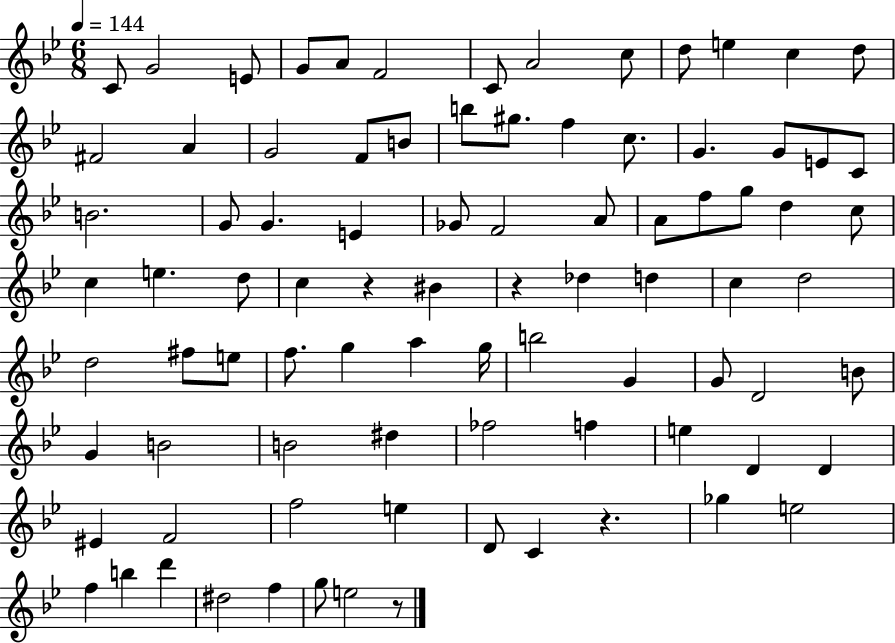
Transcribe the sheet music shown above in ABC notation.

X:1
T:
M:6/8
L:1/8
Q:1/4=144
K:Bb
C G4 =E | G A F4 | C A4 c | d =e2 c2 d |
^F4 A2 | G4 F =B | =b ^g3/2 f2 c3/2 | G3 G =E C |
=B6 | G G3 =E2 | _G F4 A | A f g d2 c |
c2 =e3 d | c2 z2 ^B2 | z2 _d2 =d2 | c2 d4 |
d4 ^f =e | f3/2 g2 a2 g/2 | =b4 G2 | G D4 =B |
G2 =B4 | =B4 ^d2 | _f4 =f2 | =e2 D2 D2 |
^E2 F4 | f4 =e2 | D C2 z3 | _g2 =e4 |
f2 =b2 d'2 | ^d4 f2 | g =e4 z |]